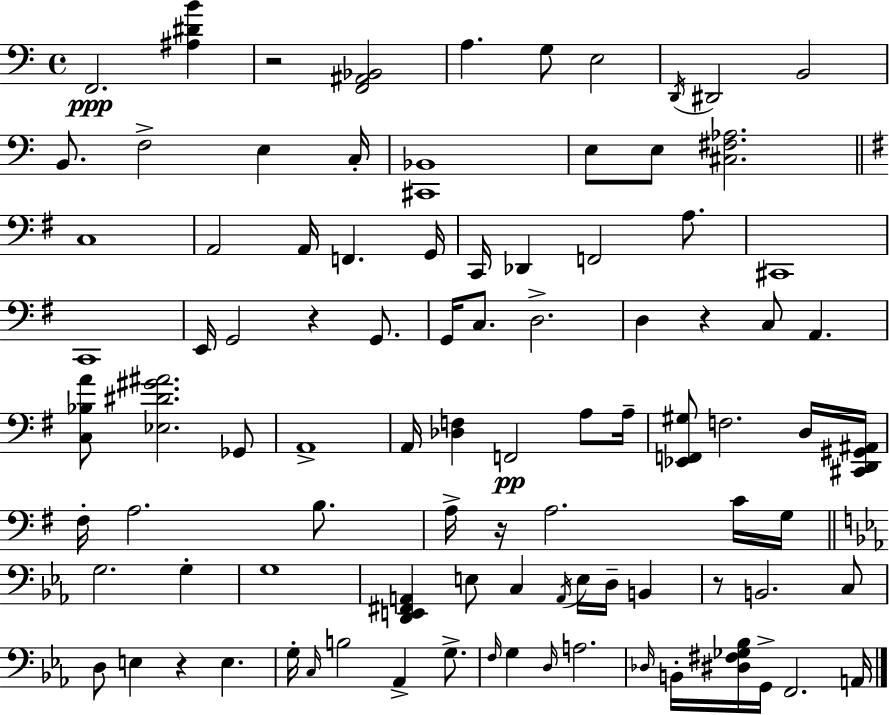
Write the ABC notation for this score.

X:1
T:
M:C
L:1/8
K:Am clef=bass
!ppp!F,,6 [^A,^DB]2 | z4 [F,,^A,,_B,,]4 | A,3 G, E,4 | {/D,,/2} ^D,,4 B,,4 |
B,,3/2 !accent!F,4 E,2 .C,/2 | [^C,,_B,,]8 | E, E, [^C,^F,_A,]6 ||
K:G clef=bass
C,8 | A,,4 A,,/2 =F,,3 G,,/2 | C,,/2 _D,,2 =F,,4 A,3/2 | ^C,,8 |
C,,8 | E,,/2 G,,4 z2 G,,3/2 | G,,/2 C,3/2 !accent!D,6 | D,2 z2 C, A,,3 |
[C,_B,A] [_E,^D^G^A]6 _G,, | !accent!A,,8 | A,,/2 [_D,=F,]2 !pp!=F,,4 A, !tenuto!A,/2 | [_E,,=F,,^G,] =F,6 D,/2 [^C,,D,,^G,,^A,,]/2 |
.F,/2 A,6 B,3/2 | !accent!A,/2 z/2 A,6 C/2 G,/2 ||
K:Cm clef=bass
G,6 .G,2 | G,8 | [D,,=E,,^F,,=A,,]2 =E, C,2 {/=A,,/2} =E,/2 !tenuto!D,/2 =B,,2 | z =B,,6 C, |
D, =E,2 z2 =E,3 | .G,/2 {C,/2} =B,4 !accent!A,,2 !accent!G,3/2 | {F,/2} G,2 {D,/2} =A,6 | {_D,/2} .=B,,/2 [^D,^F,_G,_B,]/2 !accent!=G,,/2 =F,,6 =A,,/2 |]